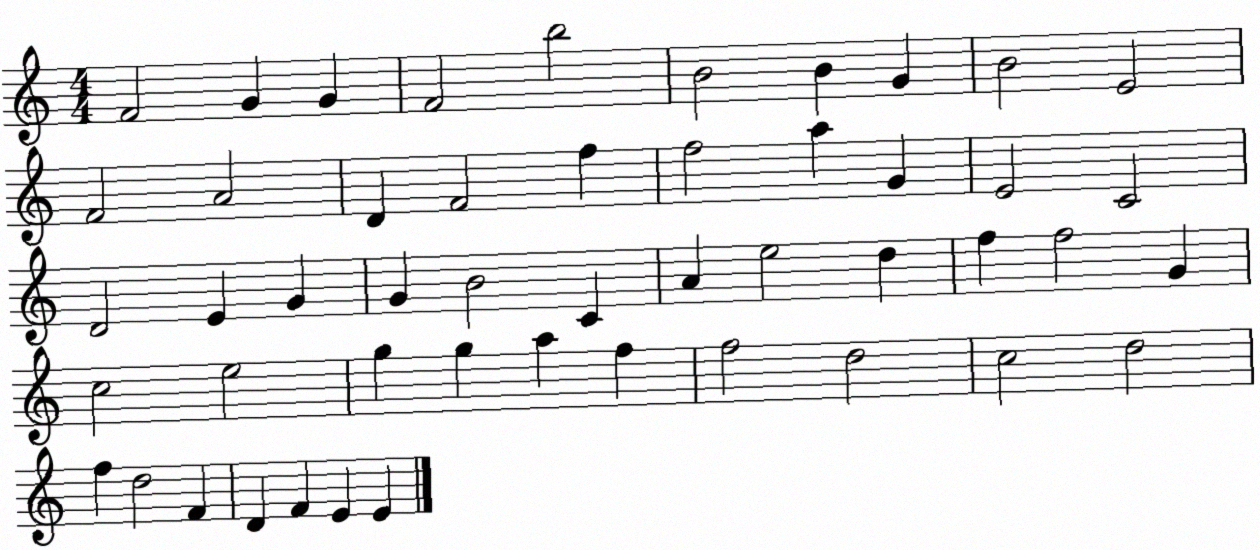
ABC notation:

X:1
T:
M:4/4
L:1/8
K:C
F4 G2 G2 | F4 b4 | B4 B2 G2 | B4 E4 |
F4 A4 | D2 F4 f2 | f4 a2 G2 | E4 C4 |
D4 E2 G2 | G2 B4 C2 | A2 e4 d2 | f2 f4 G2 |
c4 e4 | g2 g2 a2 f2 | f4 d4 | c4 d4 |
f2 d4 F2 | D2 F2 E2 E2 |]